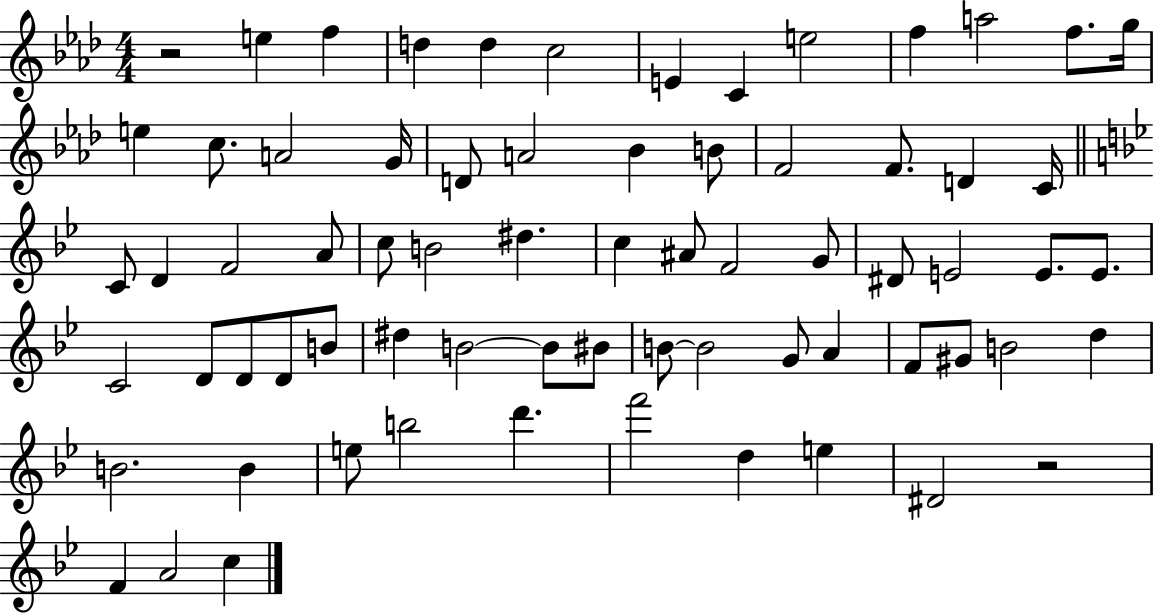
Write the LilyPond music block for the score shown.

{
  \clef treble
  \numericTimeSignature
  \time 4/4
  \key aes \major
  r2 e''4 f''4 | d''4 d''4 c''2 | e'4 c'4 e''2 | f''4 a''2 f''8. g''16 | \break e''4 c''8. a'2 g'16 | d'8 a'2 bes'4 b'8 | f'2 f'8. d'4 c'16 | \bar "||" \break \key bes \major c'8 d'4 f'2 a'8 | c''8 b'2 dis''4. | c''4 ais'8 f'2 g'8 | dis'8 e'2 e'8. e'8. | \break c'2 d'8 d'8 d'8 b'8 | dis''4 b'2~ b'8 bis'8 | b'8~ b'2 g'8 a'4 | f'8 gis'8 b'2 d''4 | \break b'2. b'4 | e''8 b''2 d'''4. | f'''2 d''4 e''4 | dis'2 r2 | \break f'4 a'2 c''4 | \bar "|."
}